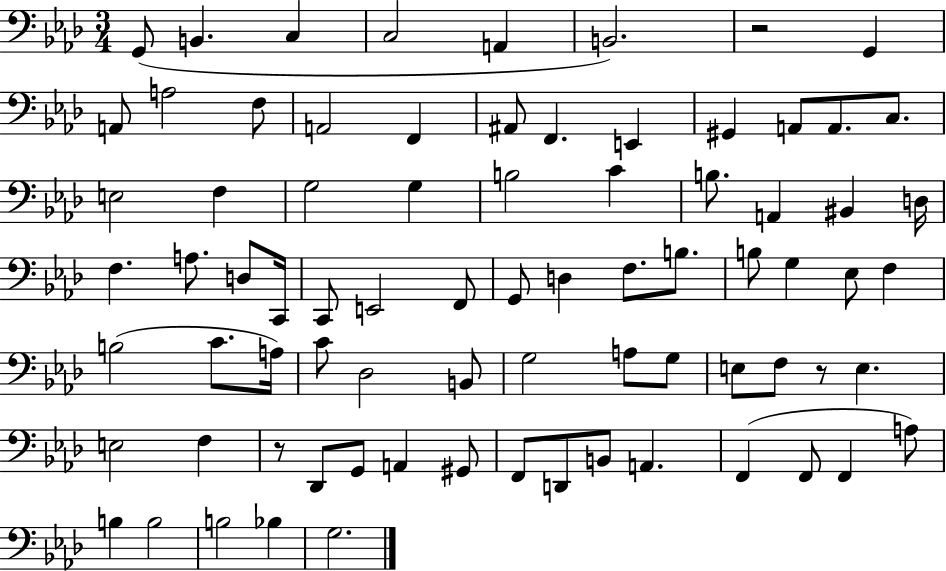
X:1
T:
M:3/4
L:1/8
K:Ab clef=bass
(G,, =B,,3 C,2 | C,4 =A,,2 | =B,,6) | z4 G,,2 |
=A,, =A,4 F, | =A,,4 F,,2 | ^A,, F,,3 =E,,2 | ^G,,2 =A,, =A,,3/2 C,3/2 |
=E,4 F,2 | G,4 G,2 | =B,4 C2 | =B,3/2 =A,,2 ^B,,2 =D,/2 |
F,3 =A,3/2 =D, C,,/2 | C,, =E,,4 F,, | G,, =D,2 F,3/2 =B,3/2 | =B, G,2 E, F,2 |
(=B,4 C3/2 =A,/2) | C D,4 =B,, | G,4 =A, G, | =E, F, z =E,3 |
=E,4 F,2 | z D,, G,, =A,,2 ^G,, | F,, =D,, =B,, =A,,3 | (F,,2 F,, F,,2 =A,) |
=B,2 =B,4 | =B,4 _B,2 | G,6 |]